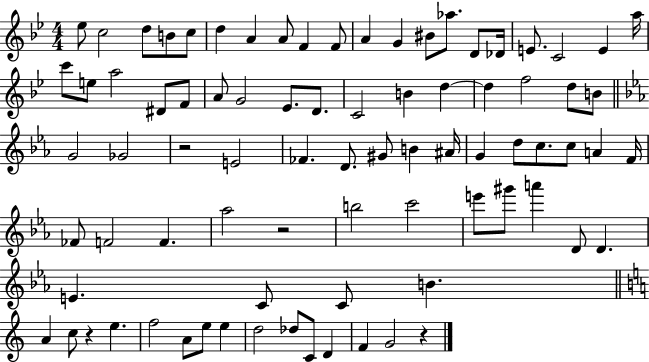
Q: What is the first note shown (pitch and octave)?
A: Eb5